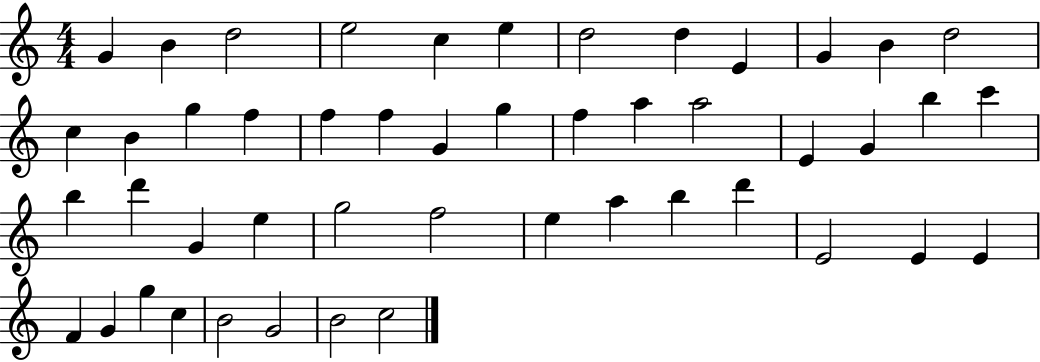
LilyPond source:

{
  \clef treble
  \numericTimeSignature
  \time 4/4
  \key c \major
  g'4 b'4 d''2 | e''2 c''4 e''4 | d''2 d''4 e'4 | g'4 b'4 d''2 | \break c''4 b'4 g''4 f''4 | f''4 f''4 g'4 g''4 | f''4 a''4 a''2 | e'4 g'4 b''4 c'''4 | \break b''4 d'''4 g'4 e''4 | g''2 f''2 | e''4 a''4 b''4 d'''4 | e'2 e'4 e'4 | \break f'4 g'4 g''4 c''4 | b'2 g'2 | b'2 c''2 | \bar "|."
}